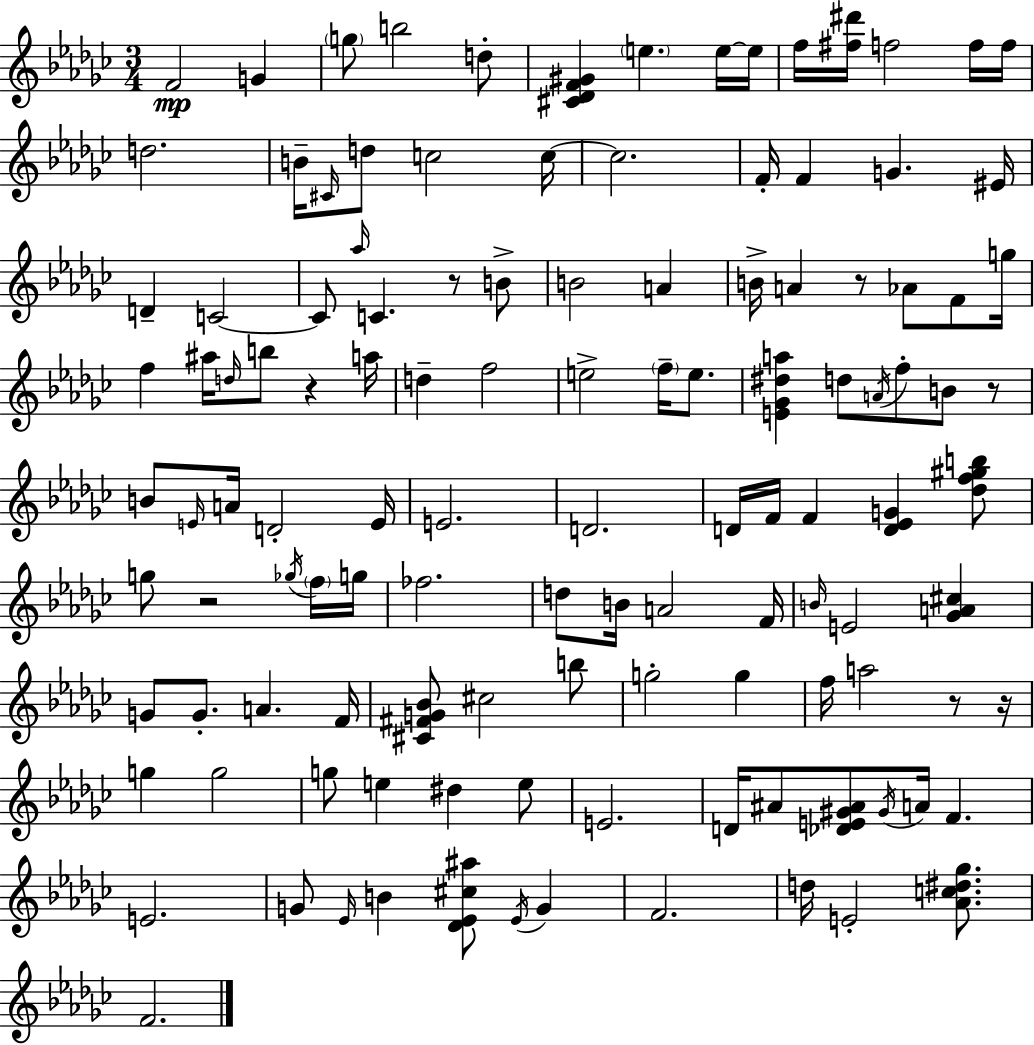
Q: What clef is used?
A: treble